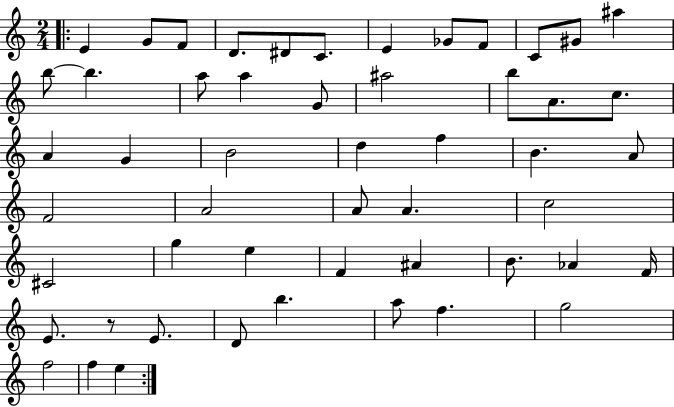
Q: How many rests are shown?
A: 1